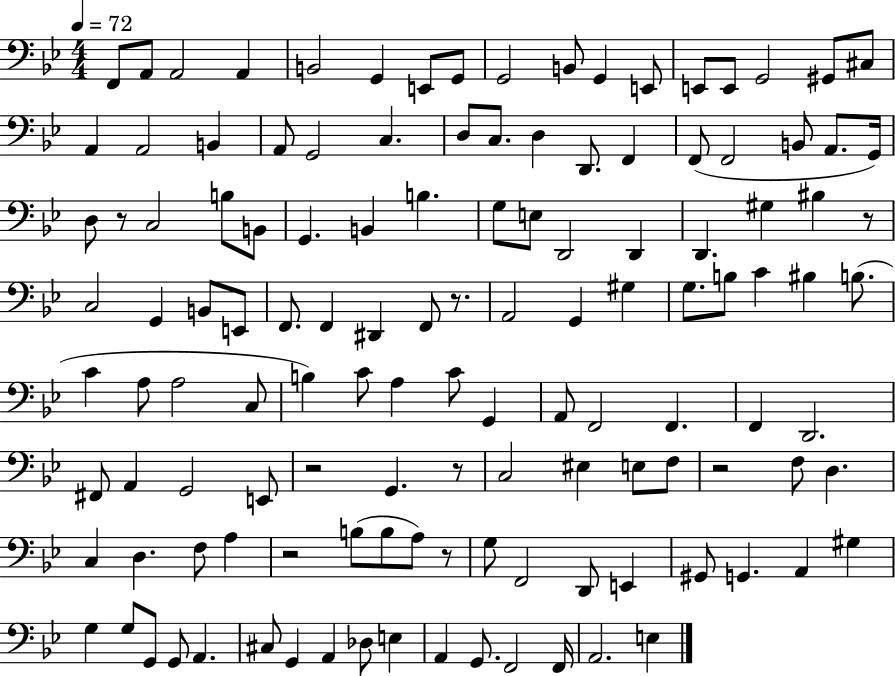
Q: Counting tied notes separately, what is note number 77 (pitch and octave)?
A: D2